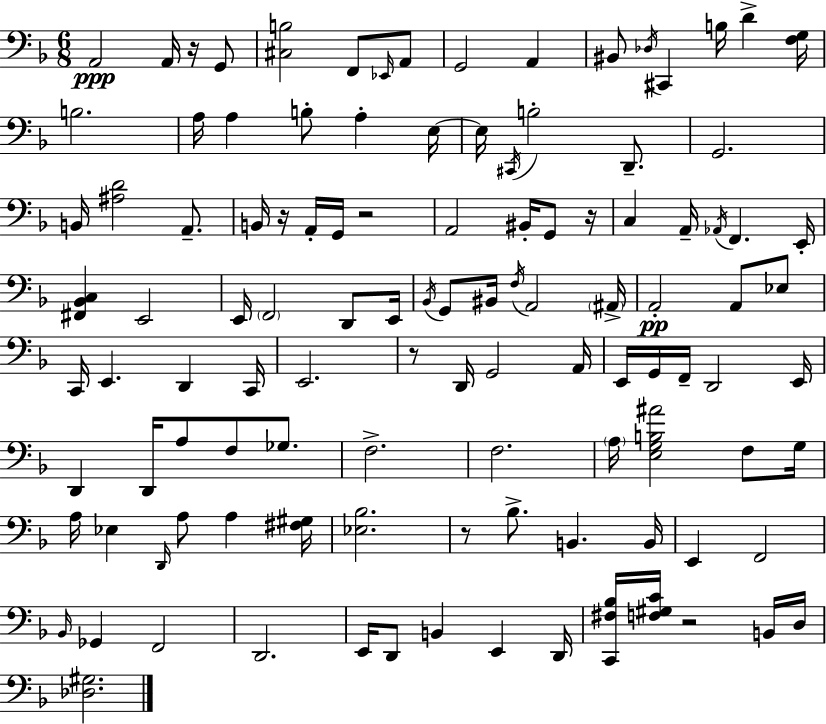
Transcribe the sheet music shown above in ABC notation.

X:1
T:
M:6/8
L:1/8
K:F clef=bass
!ppp!A,,4 A,,/2 z/2 G,, | [^C,=B,]4 F,, {_E,,/2} A,, | G,,4 A,,2 | ^B,, {/_D,/2} ^C,,2 =B,/2 !accent!=D2 [F,G,]/2 |
=B,6 | A,/2 A,2 .=B, .A,2 E,/2- | E,/2 {/^C,,/2} .=B,4 !tenuto!D,,3/2 | G,,6 |
=B,,/2 [^A,D]4 !tenuto!=A,,3/2 | =B,,/2 z/2 .A,,/2 G,,/2 z4 | A,,4 .^B,,/2 G,, z/2 | C,2 !tenuto!A,,/2 {/_A,,/2} F,,3 .E,,/2 |
[^F,,B,,C,]2 E,,4 | E,,/2 F,,4 D,, E,,/2 | {/B,,/2} G,, ^B,,/2 {/F,/2} A,,4 !accent!^A,,/2 | !pp!.A,,4 A,, _E, |
C,,/2 E,,3 D,,2 C,,/2 | E,,6 | z D,,/2 G,,4 A,,/2 | E,,/2 G,,/2 !tenuto!F,,/2 D,,4 E,,/2 |
D,,2 D,,/2 A, F, _G,3/2 | !accent!F,6 | F,6 | A,/2 [E,G,=B,^A]4 F, G,/2 |
A,/2 _E,2 {D,,/2} A, A,2 [^F,^G,]/2 | [_E,B,]6 | z !accent!B,3/2 =B,,3 =B,,/2 | E,,2 F,,4 |
{B,,/2} _G,,2 F,,4 | D,,6 | E,,/2 D,, =B,,2 E,,2 D,,/2 | [C,,^F,B,]/2 [=F,^G,C]/2 z4 =B,,/2 D,/2 |
[_D,^G,]6 |]